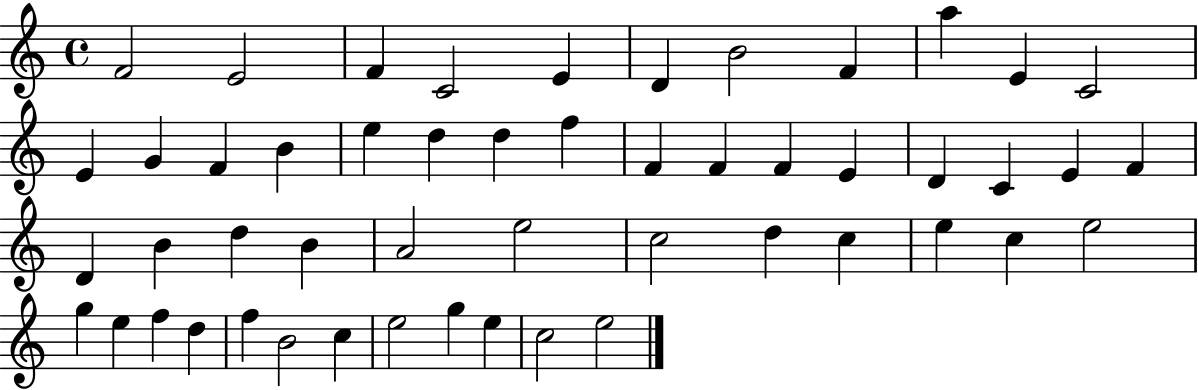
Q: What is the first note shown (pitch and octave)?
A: F4